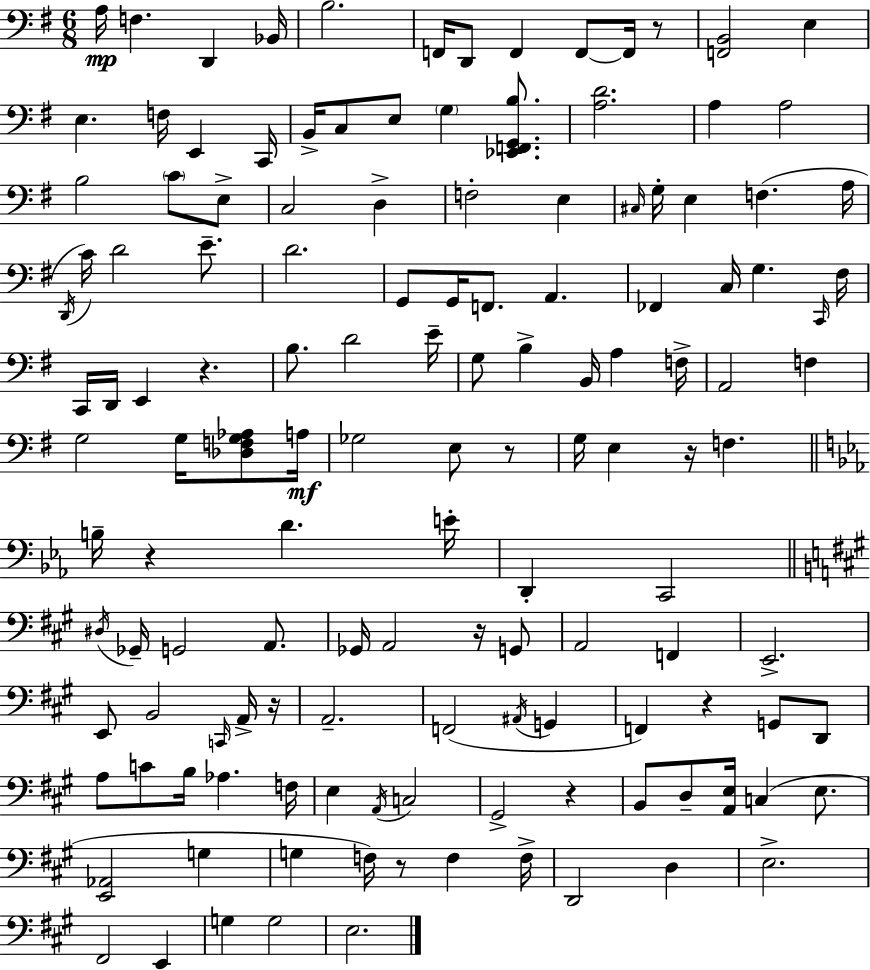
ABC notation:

X:1
T:
M:6/8
L:1/8
K:Em clef=bass
!mp!A,/2 =F,3 D,,2 _B,,/2 | B,6 | =F,,/2 D,, =F,,2 =F,,- =F,,/2 z | [=F,,B,,]4 E,2 |
E,3 =F,/2 E,,2 C,,/2 | !accent!B,,/2 C, E, G,2 [_E,,=F,,G,,B,]3/2 | [A,D]6 | A,2 A,4 |
B,4 C !accent!E, | C,4 !accent!D,2 | .=F,4 E,2 | {^C,/2} .G,/2 E,2 (=F,3 A,/2 |
{/D,,/2} C/2) D4 !tenuto!E3/2 | D6 | G,, G,,/2 =F,,3/2 A,,3 | _F,,2 C,/2 G,3 {C,,/2} ^F,/2 |
C,,/2 D,,/2 E,,2 z3 | B,3/2 D4 !tenuto!E/2 | G, !accent!B,2 B,,/2 A,2 !accent!=F,/2 | A,,4 =F,2 |
G,4 G,/2 [_D,=F,G,_A,] !mf!=A,/2 | _G,4 E, z | G,/2 E,2 z/2 =F,3 ||
K:Eb clef=bass
!tenuto!=B,/2 z2 D3 .=E/2 | .D,,2 C,,4 ||
K:A clef=bass
{/^D,/2} !tenuto!_G,,/2 =G,,4 A,,3/2 | _G,,/2 A,,4 z/2 =G,, | A,,4 =F,,2 | !accent!E,,6 |
E,, B,,4 {=C,,/2} !accent!A,,/2 z/2 | !tenuto!A,,6 | (=F,,4 {/^A,,/2} =G,,2 | =F,,2) z2 =G,, D,, |
A, =C B,/2 _A,3 =F,/2 | E,2 {/A,,/2} =C,4 | !accent!G,,4 z2 | B,, !tenuto!D, [A,,E,]/2 (=C,2 E,3/2 |
[E,,_A,,]4 =G,2 | =G,2 =F,/2) z =F,2 !accent!=F,/2 | D,,4 D,2 | !accent!E,6 |
F,,4 E,,2 | =G,2 =G,4 | E,6 |]